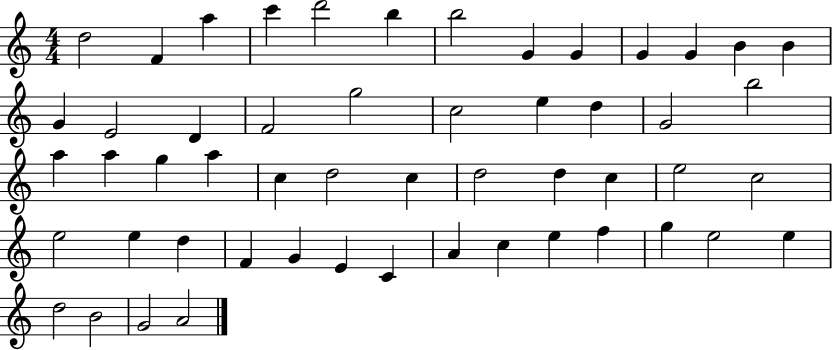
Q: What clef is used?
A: treble